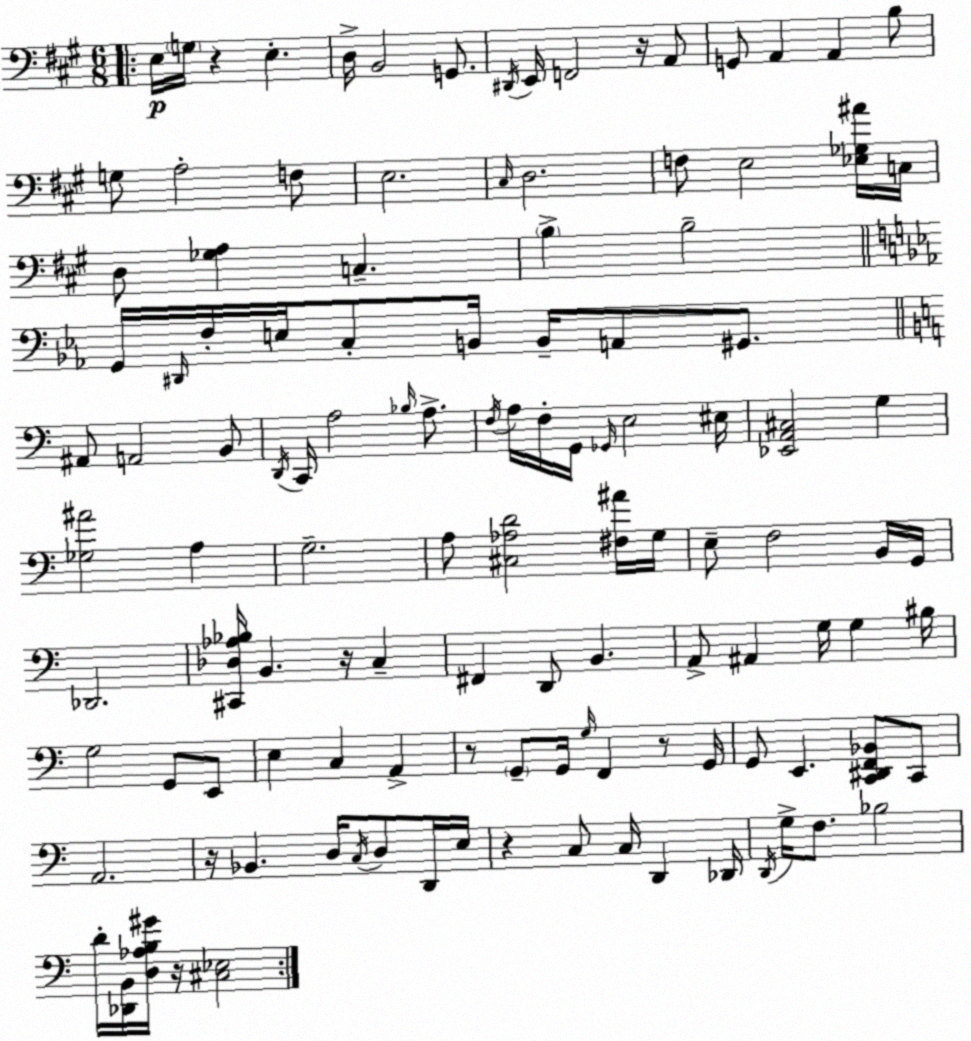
X:1
T:
M:6/8
L:1/8
K:A clef=bass
|: !p!E,/2 =G,/2 z2 .E,3 | !accent!D,/2 B,,4 =G,,3/2 | {/^D,,/2} E,,/2 =F,,4 z/2 A,, | =G,, A,,2 A,,2 B, |
=G, .A,4 =F, | E,6 | {C,/2} D,6 | =F, E,4 [_E,_G,^A]/2 =C,/2 |
D, [_G,A,]2 !tenuto!=C,3 | !accent!B,2 !tenuto!B,4 ||
K:Cm clef=bass
G,,/2 {^D,,/2} .F,/2 =E,/2 .C, =B,,/2 !tenuto!=B,,/2 =A,, ^G,,3/2 ||
K:Am clef=bass
^A,, =A,,4 B,, | {/D,,/2} C,,/2 A,4 {_B,/2} !accent!A,3/2 | {/F,/2} A,/2 .F,/2 G,,/2 {_G,,/2} E,4 ^E,/2 | [_E,,A,,^C,]4 G,2 |
[_G,^A]4 =A,2 | !tenuto!G,6 | A, [^C,_A,D]4 [^F,^A]/2 G,/2 | !tenuto!E, F,4 B,,/2 G,,/2 |
_D,,6 | [^C,,_D,_A,_B,]/2 =B,,3 z/2 !tenuto!=C,2 | ^F,,2 D,, B,,3 | !accent!A,, ^A,,2 G,/2 G,2 ^B,/2 |
G,4 G,, E,, | E,2 C,2 !accent!A,,2 | z !tenuto!G,, G,,/2 {G,/2} F,,2 z G,,/2 | G,, E,,3 [C,,^D,,F,,_B,,] C,, |
A,,6 | z/2 _B,,3 D,/2 {/C,/2} D, D,,/2 E,/2 | z2 C, C,/2 D,,2 _D,,/2 | {/D,,/2} !accent!G,/2 F,3/2 _B,4 |
.D/2 [_D,,B,,]/2 [=D,_A,B,^G]/2 z/2 [^C,_E,]4 :|